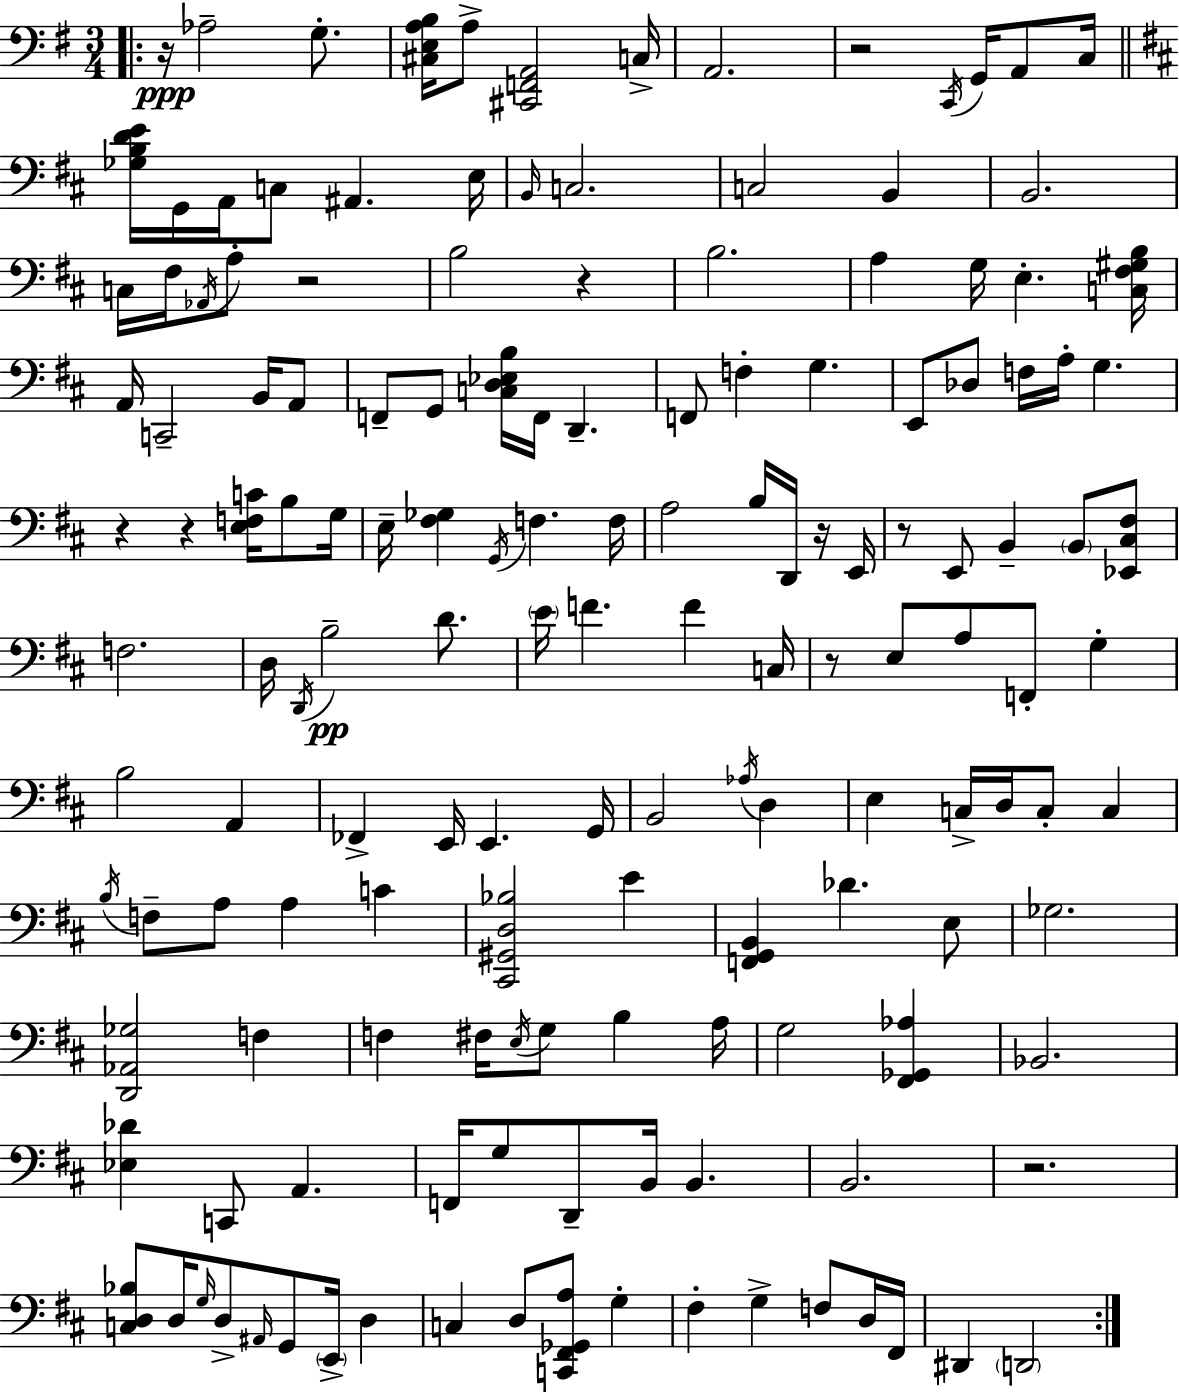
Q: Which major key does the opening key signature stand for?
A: G major